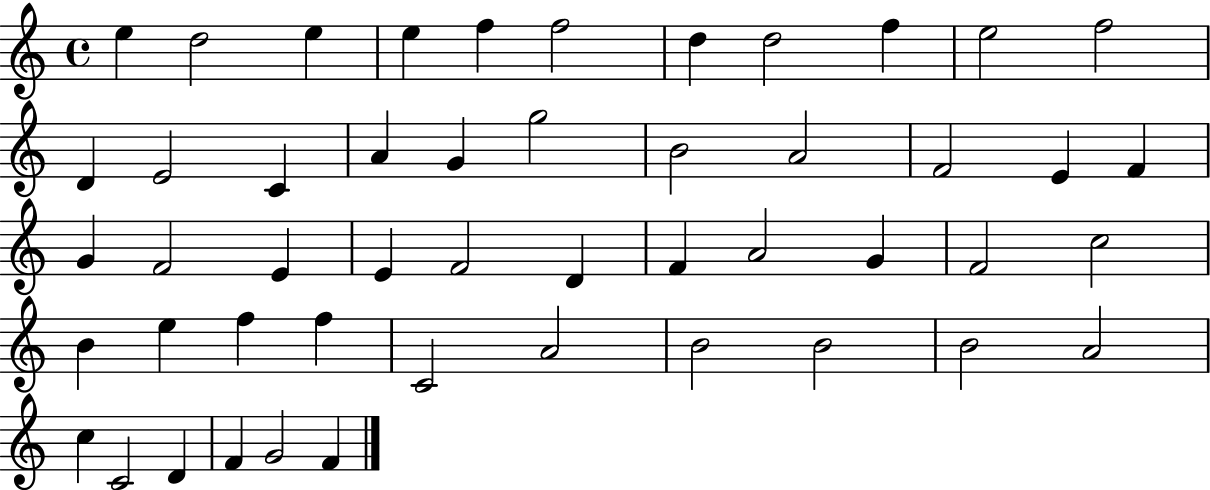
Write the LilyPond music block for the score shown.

{
  \clef treble
  \time 4/4
  \defaultTimeSignature
  \key c \major
  e''4 d''2 e''4 | e''4 f''4 f''2 | d''4 d''2 f''4 | e''2 f''2 | \break d'4 e'2 c'4 | a'4 g'4 g''2 | b'2 a'2 | f'2 e'4 f'4 | \break g'4 f'2 e'4 | e'4 f'2 d'4 | f'4 a'2 g'4 | f'2 c''2 | \break b'4 e''4 f''4 f''4 | c'2 a'2 | b'2 b'2 | b'2 a'2 | \break c''4 c'2 d'4 | f'4 g'2 f'4 | \bar "|."
}